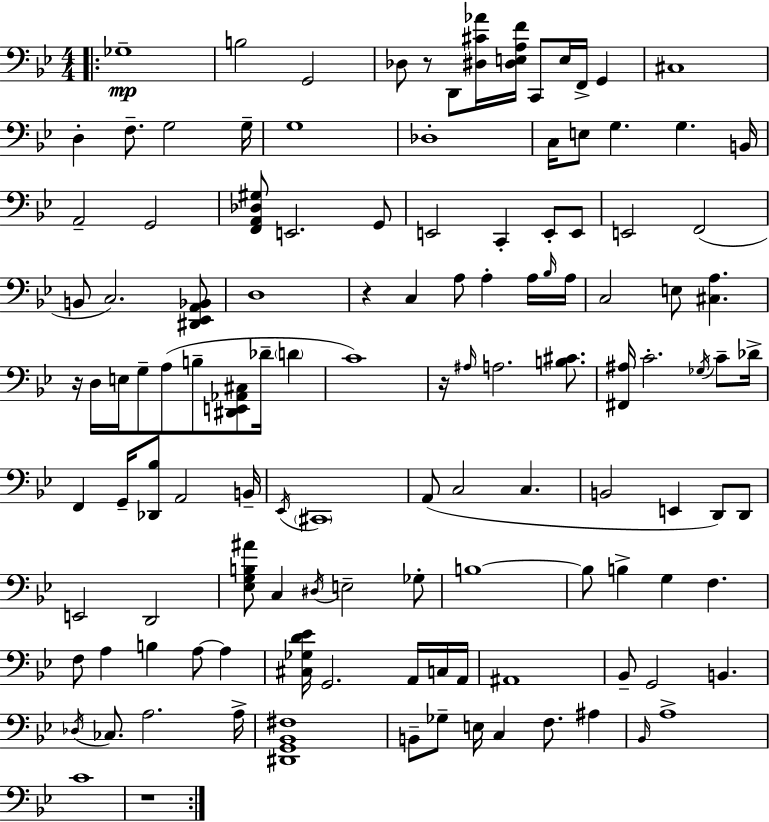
Gb3/w B3/h G2/h Db3/e R/e D2/e [D#3,C#4,Ab4]/s [D#3,E3,A3,F4]/s C2/e E3/s F2/s G2/q C#3/w D3/q F3/e. G3/h G3/s G3/w Db3/w C3/s E3/e G3/q. G3/q. B2/s A2/h G2/h [F2,A2,Db3,G#3]/e E2/h. G2/e E2/h C2/q E2/e E2/e E2/h F2/h B2/e C3/h. [D#2,Eb2,A2,Bb2]/e D3/w R/q C3/q A3/e A3/q A3/s {Bb3/s} A3/s C3/h E3/e [C#3,A3]/q. R/s D3/s E3/s G3/e A3/e B3/e [D#2,E2,Ab2,C#3]/e Db4/s D4/q C4/w R/s {A#3/s} A3/h. [B3,C#4]/e. [F#2,A#3]/s C4/h. {Gb3/s} C4/e Db4/s F2/q G2/s [Db2,Bb3]/e A2/h B2/s {Eb2/s} C#2/w A2/e C3/h C3/q. B2/h E2/q D2/e D2/e E2/h D2/h [Eb3,G3,B3,A#4]/e C3/q {D#3/s} E3/h Gb3/e B3/w B3/e B3/q G3/q F3/q. F3/e A3/q B3/q A3/e A3/q [C#3,Gb3,D4,Eb4]/s G2/h. A2/s C3/s A2/s A#2/w Bb2/e G2/h B2/q. {Db3/s} Cb3/e. A3/h. A3/s [D#2,G2,Bb2,F#3]/w B2/e Gb3/e E3/s C3/q F3/e. A#3/q {Bb2/s} A3/w C4/w R/w